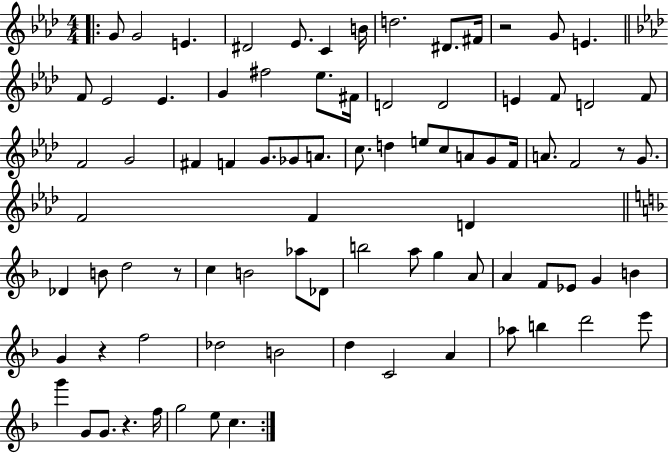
{
  \clef treble
  \numericTimeSignature
  \time 4/4
  \key aes \major
  \repeat volta 2 { \bar ".|:" g'8 g'2 e'4. | dis'2 ees'8. c'4 b'16 | d''2. dis'8. fis'16 | r2 g'8 e'4. | \break \bar "||" \break \key f \minor f'8 ees'2 ees'4. | g'4 fis''2 ees''8. fis'16 | d'2 d'2 | e'4 f'8 d'2 f'8 | \break f'2 g'2 | fis'4 f'4 g'8. ges'8 a'8. | c''8. d''4 e''8 c''8 a'8 g'8 f'16 | a'8. f'2 r8 g'8. | \break f'2 f'4 d'4 | \bar "||" \break \key d \minor des'4 b'8 d''2 r8 | c''4 b'2 aes''8 des'8 | b''2 a''8 g''4 a'8 | a'4 f'8 ees'8 g'4 b'4 | \break g'4 r4 f''2 | des''2 b'2 | d''4 c'2 a'4 | aes''8 b''4 d'''2 e'''8 | \break g'''4 g'8 g'8. r4. f''16 | g''2 e''8 c''4. | }
}